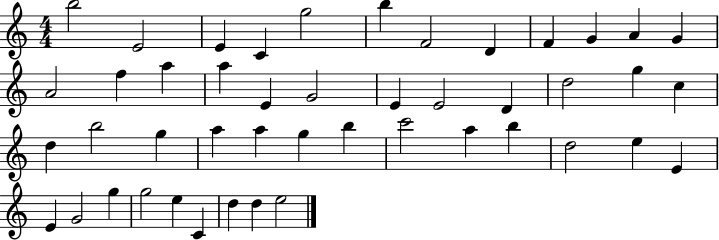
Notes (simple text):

B5/h E4/h E4/q C4/q G5/h B5/q F4/h D4/q F4/q G4/q A4/q G4/q A4/h F5/q A5/q A5/q E4/q G4/h E4/q E4/h D4/q D5/h G5/q C5/q D5/q B5/h G5/q A5/q A5/q G5/q B5/q C6/h A5/q B5/q D5/h E5/q E4/q E4/q G4/h G5/q G5/h E5/q C4/q D5/q D5/q E5/h